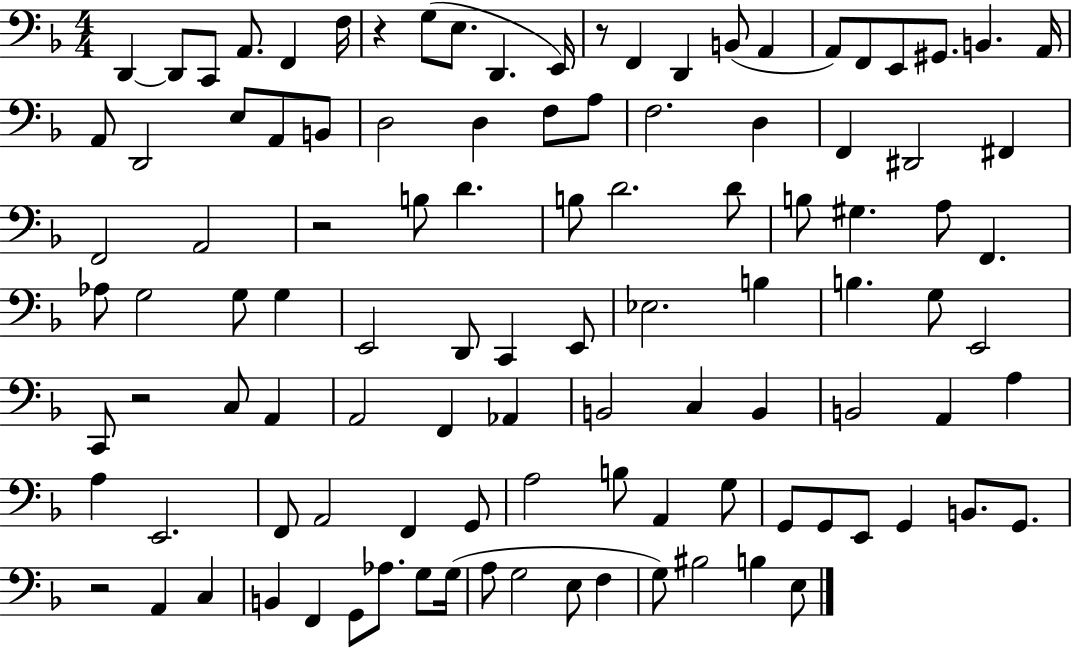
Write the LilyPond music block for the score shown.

{
  \clef bass
  \numericTimeSignature
  \time 4/4
  \key f \major
  d,4~ d,8 c,8 a,8. f,4 f16 | r4 g8( e8. d,4. e,16) | r8 f,4 d,4 b,8( a,4 | a,8) f,8 e,8 gis,8. b,4. a,16 | \break a,8 d,2 e8 a,8 b,8 | d2 d4 f8 a8 | f2. d4 | f,4 dis,2 fis,4 | \break f,2 a,2 | r2 b8 d'4. | b8 d'2. d'8 | b8 gis4. a8 f,4. | \break aes8 g2 g8 g4 | e,2 d,8 c,4 e,8 | ees2. b4 | b4. g8 e,2 | \break c,8 r2 c8 a,4 | a,2 f,4 aes,4 | b,2 c4 b,4 | b,2 a,4 a4 | \break a4 e,2. | f,8 a,2 f,4 g,8 | a2 b8 a,4 g8 | g,8 g,8 e,8 g,4 b,8. g,8. | \break r2 a,4 c4 | b,4 f,4 g,8 aes8. g8 g16( | a8 g2 e8 f4 | g8) bis2 b4 e8 | \break \bar "|."
}